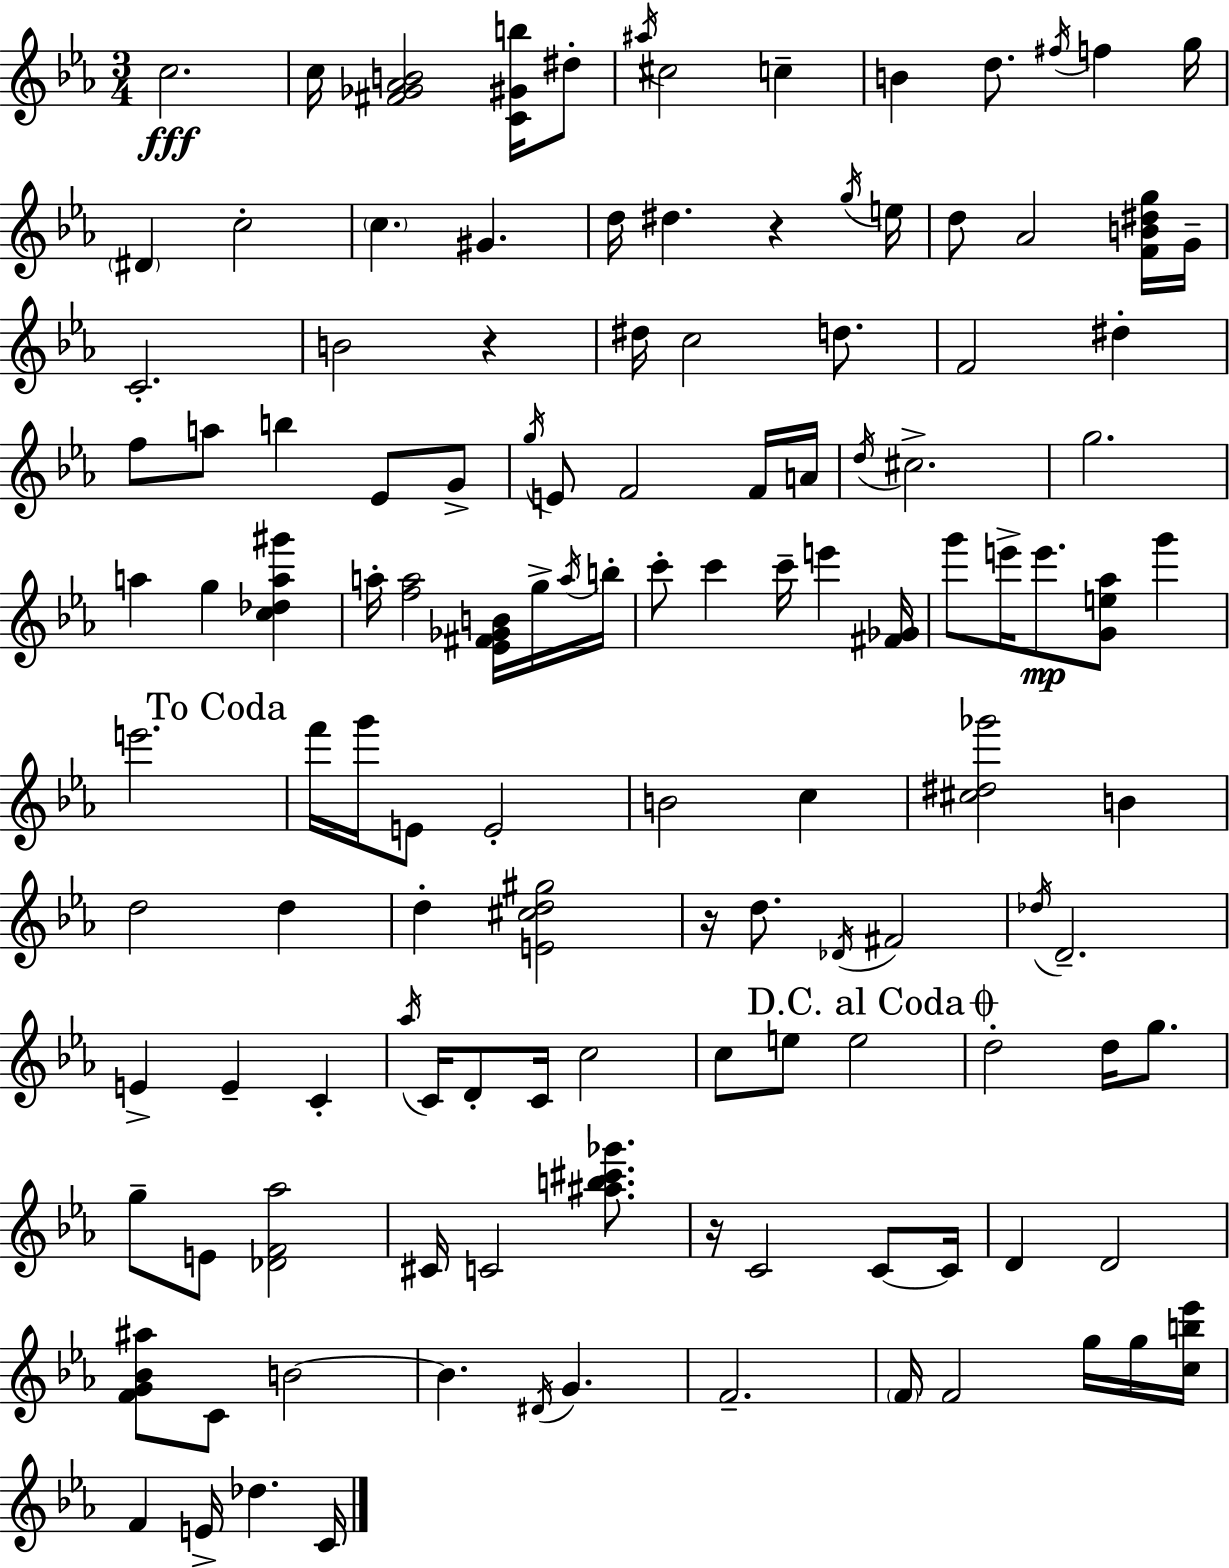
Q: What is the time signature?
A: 3/4